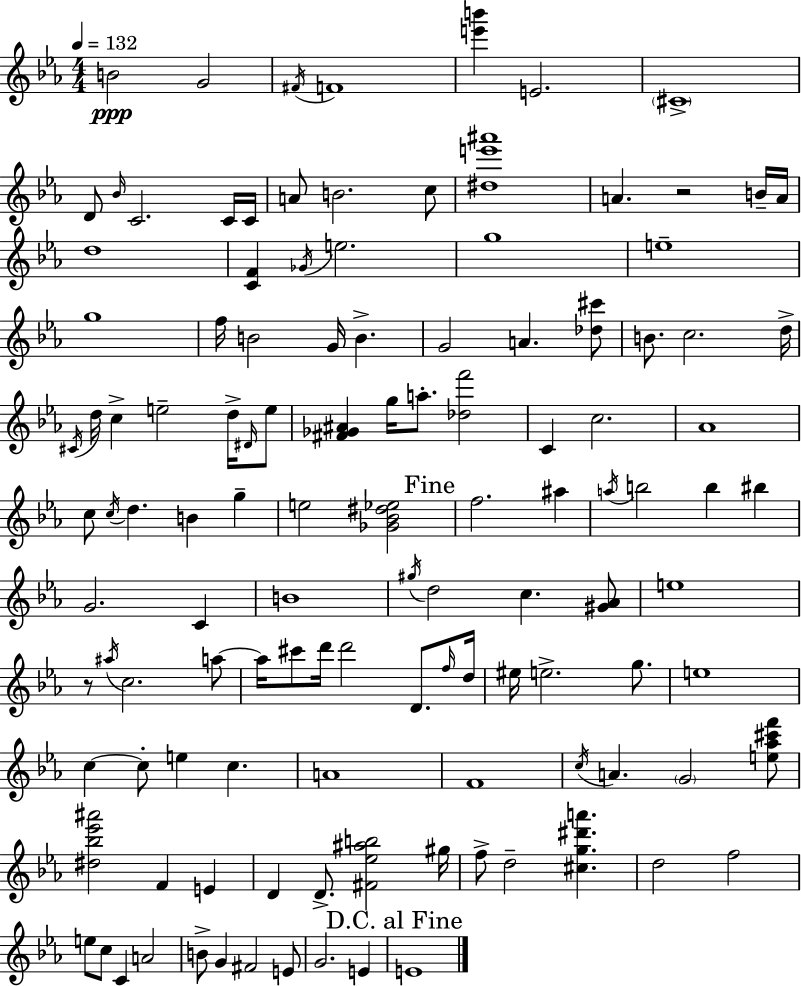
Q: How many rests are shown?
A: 2